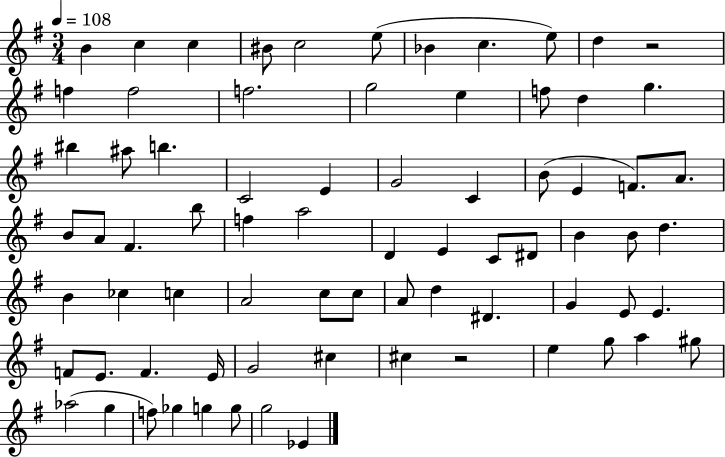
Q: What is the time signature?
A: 3/4